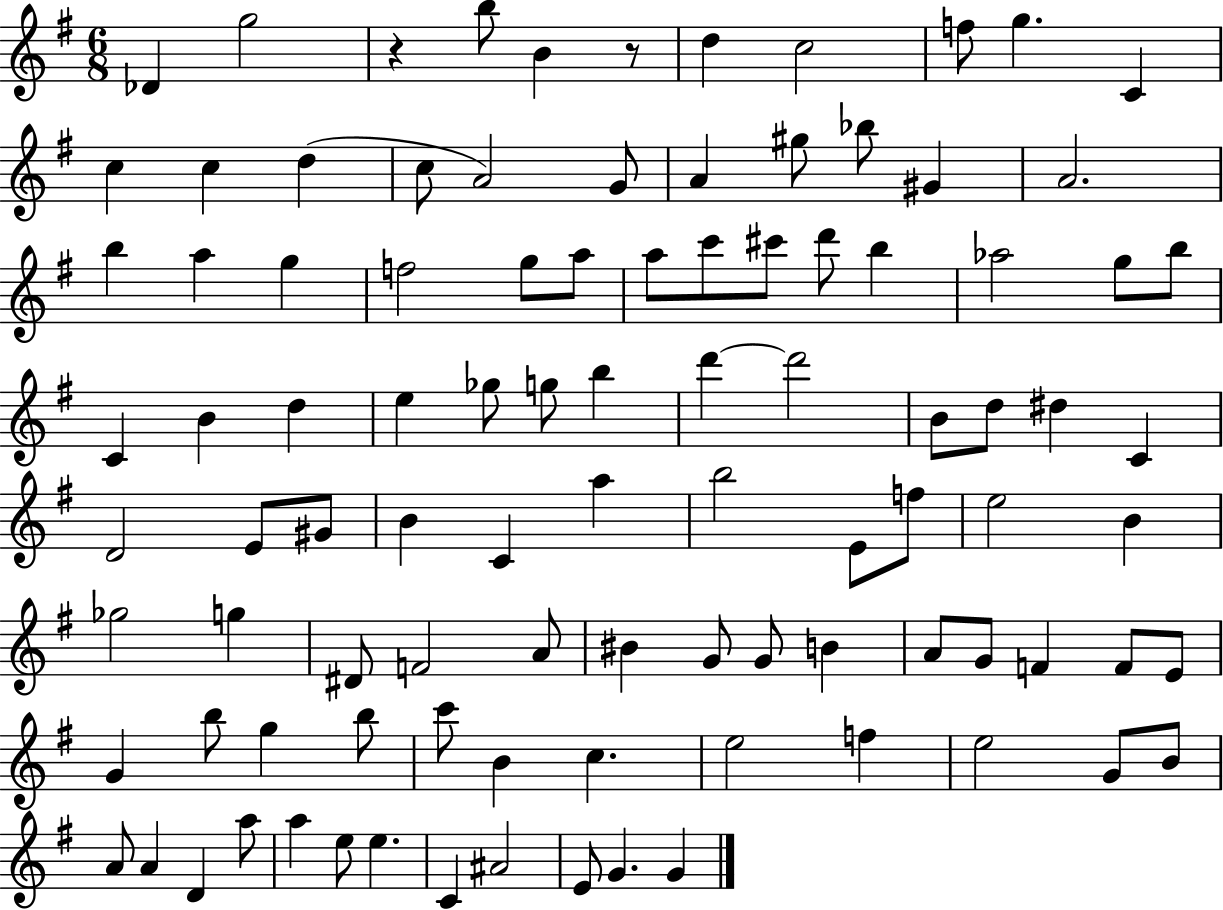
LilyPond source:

{
  \clef treble
  \numericTimeSignature
  \time 6/8
  \key g \major
  des'4 g''2 | r4 b''8 b'4 r8 | d''4 c''2 | f''8 g''4. c'4 | \break c''4 c''4 d''4( | c''8 a'2) g'8 | a'4 gis''8 bes''8 gis'4 | a'2. | \break b''4 a''4 g''4 | f''2 g''8 a''8 | a''8 c'''8 cis'''8 d'''8 b''4 | aes''2 g''8 b''8 | \break c'4 b'4 d''4 | e''4 ges''8 g''8 b''4 | d'''4~ d'''2 | b'8 d''8 dis''4 c'4 | \break d'2 e'8 gis'8 | b'4 c'4 a''4 | b''2 e'8 f''8 | e''2 b'4 | \break ges''2 g''4 | dis'8 f'2 a'8 | bis'4 g'8 g'8 b'4 | a'8 g'8 f'4 f'8 e'8 | \break g'4 b''8 g''4 b''8 | c'''8 b'4 c''4. | e''2 f''4 | e''2 g'8 b'8 | \break a'8 a'4 d'4 a''8 | a''4 e''8 e''4. | c'4 ais'2 | e'8 g'4. g'4 | \break \bar "|."
}